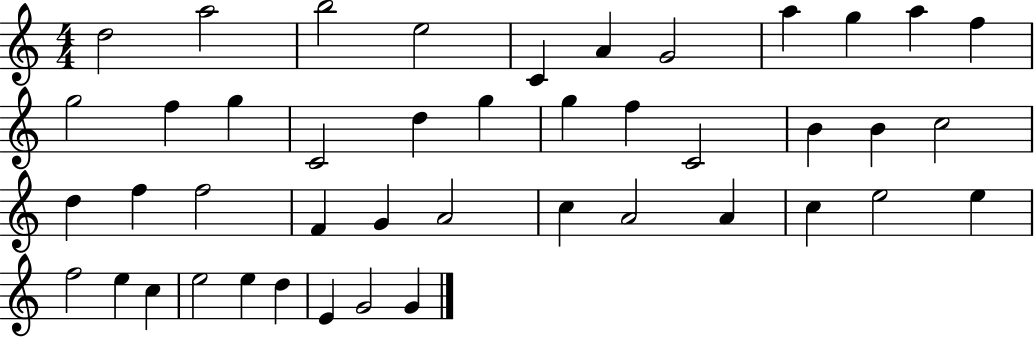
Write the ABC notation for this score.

X:1
T:
M:4/4
L:1/8
K:C
d4 a4 | b4 e4 | C2 A2 G4 | a2 g2 a2 f2 |
g4 f2 g2 | C4 d2 g2 | g2 f2 C4 | B2 B2 c4 |
d2 f2 f4 | F2 G2 A4 | c2 A4 A2 | c2 e4 e2 |
f4 e2 c2 | e4 e2 d2 | E2 G4 G2 |]